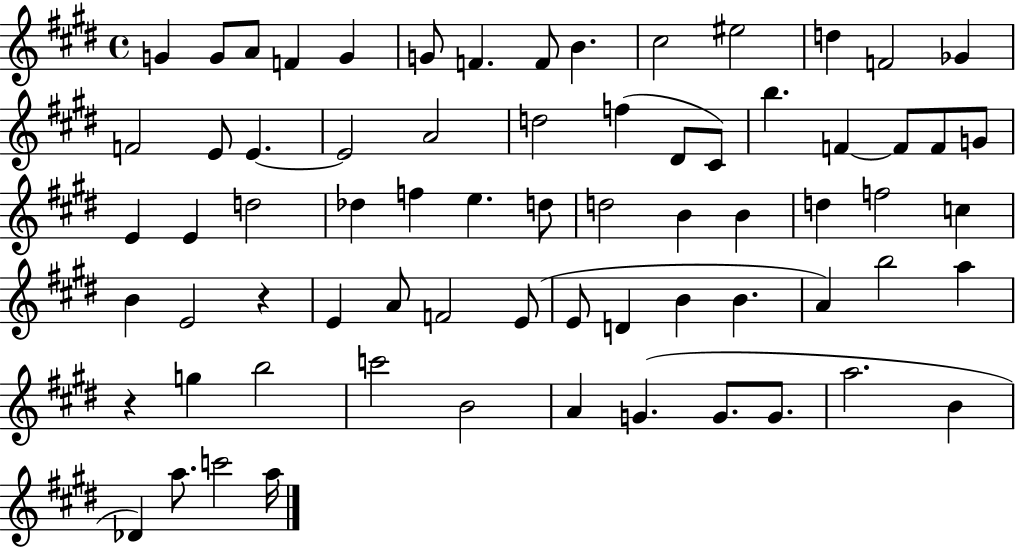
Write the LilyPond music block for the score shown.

{
  \clef treble
  \time 4/4
  \defaultTimeSignature
  \key e \major
  g'4 g'8 a'8 f'4 g'4 | g'8 f'4. f'8 b'4. | cis''2 eis''2 | d''4 f'2 ges'4 | \break f'2 e'8 e'4.~ | e'2 a'2 | d''2 f''4( dis'8 cis'8) | b''4. f'4~ f'8 f'8 g'8 | \break e'4 e'4 d''2 | des''4 f''4 e''4. d''8 | d''2 b'4 b'4 | d''4 f''2 c''4 | \break b'4 e'2 r4 | e'4 a'8 f'2 e'8( | e'8 d'4 b'4 b'4. | a'4) b''2 a''4 | \break r4 g''4 b''2 | c'''2 b'2 | a'4 g'4.( g'8. g'8. | a''2. b'4 | \break des'4) a''8. c'''2 a''16 | \bar "|."
}